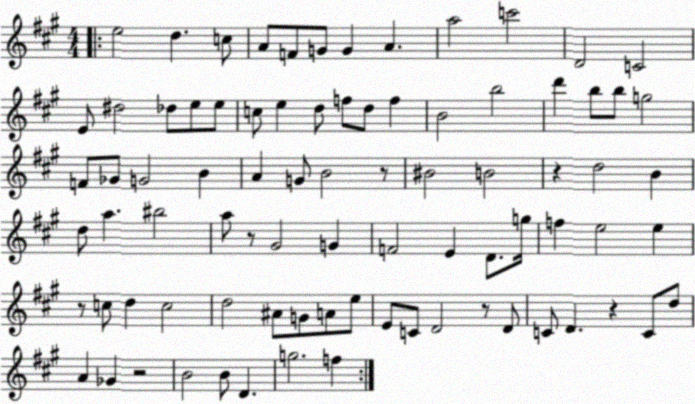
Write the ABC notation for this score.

X:1
T:
M:4/4
L:1/8
K:A
|: e4 d3 =c | A =F =G =G2 A3 | a4 =c'4 | D4 =C4 |
E ^d4 _d e e | =c e2 d =f d =f2 | B4 b4 | d'2 b b =g4 |
=F _G =G4 B2 | A2 =G B4 z | ^B4 =B4 | z2 d4 B2 |
d a3 ^b4 | a z G4 =G2 | =F4 E2 D3/2 =g/2 | =f2 e4 e2 |
z =c d2 =c4 | d4 ^A =G =A e | E =C D4 z D | =C D3 z2 =C d |
A2 _G2 z4 | B4 B D3 | =g6 =f2 :|